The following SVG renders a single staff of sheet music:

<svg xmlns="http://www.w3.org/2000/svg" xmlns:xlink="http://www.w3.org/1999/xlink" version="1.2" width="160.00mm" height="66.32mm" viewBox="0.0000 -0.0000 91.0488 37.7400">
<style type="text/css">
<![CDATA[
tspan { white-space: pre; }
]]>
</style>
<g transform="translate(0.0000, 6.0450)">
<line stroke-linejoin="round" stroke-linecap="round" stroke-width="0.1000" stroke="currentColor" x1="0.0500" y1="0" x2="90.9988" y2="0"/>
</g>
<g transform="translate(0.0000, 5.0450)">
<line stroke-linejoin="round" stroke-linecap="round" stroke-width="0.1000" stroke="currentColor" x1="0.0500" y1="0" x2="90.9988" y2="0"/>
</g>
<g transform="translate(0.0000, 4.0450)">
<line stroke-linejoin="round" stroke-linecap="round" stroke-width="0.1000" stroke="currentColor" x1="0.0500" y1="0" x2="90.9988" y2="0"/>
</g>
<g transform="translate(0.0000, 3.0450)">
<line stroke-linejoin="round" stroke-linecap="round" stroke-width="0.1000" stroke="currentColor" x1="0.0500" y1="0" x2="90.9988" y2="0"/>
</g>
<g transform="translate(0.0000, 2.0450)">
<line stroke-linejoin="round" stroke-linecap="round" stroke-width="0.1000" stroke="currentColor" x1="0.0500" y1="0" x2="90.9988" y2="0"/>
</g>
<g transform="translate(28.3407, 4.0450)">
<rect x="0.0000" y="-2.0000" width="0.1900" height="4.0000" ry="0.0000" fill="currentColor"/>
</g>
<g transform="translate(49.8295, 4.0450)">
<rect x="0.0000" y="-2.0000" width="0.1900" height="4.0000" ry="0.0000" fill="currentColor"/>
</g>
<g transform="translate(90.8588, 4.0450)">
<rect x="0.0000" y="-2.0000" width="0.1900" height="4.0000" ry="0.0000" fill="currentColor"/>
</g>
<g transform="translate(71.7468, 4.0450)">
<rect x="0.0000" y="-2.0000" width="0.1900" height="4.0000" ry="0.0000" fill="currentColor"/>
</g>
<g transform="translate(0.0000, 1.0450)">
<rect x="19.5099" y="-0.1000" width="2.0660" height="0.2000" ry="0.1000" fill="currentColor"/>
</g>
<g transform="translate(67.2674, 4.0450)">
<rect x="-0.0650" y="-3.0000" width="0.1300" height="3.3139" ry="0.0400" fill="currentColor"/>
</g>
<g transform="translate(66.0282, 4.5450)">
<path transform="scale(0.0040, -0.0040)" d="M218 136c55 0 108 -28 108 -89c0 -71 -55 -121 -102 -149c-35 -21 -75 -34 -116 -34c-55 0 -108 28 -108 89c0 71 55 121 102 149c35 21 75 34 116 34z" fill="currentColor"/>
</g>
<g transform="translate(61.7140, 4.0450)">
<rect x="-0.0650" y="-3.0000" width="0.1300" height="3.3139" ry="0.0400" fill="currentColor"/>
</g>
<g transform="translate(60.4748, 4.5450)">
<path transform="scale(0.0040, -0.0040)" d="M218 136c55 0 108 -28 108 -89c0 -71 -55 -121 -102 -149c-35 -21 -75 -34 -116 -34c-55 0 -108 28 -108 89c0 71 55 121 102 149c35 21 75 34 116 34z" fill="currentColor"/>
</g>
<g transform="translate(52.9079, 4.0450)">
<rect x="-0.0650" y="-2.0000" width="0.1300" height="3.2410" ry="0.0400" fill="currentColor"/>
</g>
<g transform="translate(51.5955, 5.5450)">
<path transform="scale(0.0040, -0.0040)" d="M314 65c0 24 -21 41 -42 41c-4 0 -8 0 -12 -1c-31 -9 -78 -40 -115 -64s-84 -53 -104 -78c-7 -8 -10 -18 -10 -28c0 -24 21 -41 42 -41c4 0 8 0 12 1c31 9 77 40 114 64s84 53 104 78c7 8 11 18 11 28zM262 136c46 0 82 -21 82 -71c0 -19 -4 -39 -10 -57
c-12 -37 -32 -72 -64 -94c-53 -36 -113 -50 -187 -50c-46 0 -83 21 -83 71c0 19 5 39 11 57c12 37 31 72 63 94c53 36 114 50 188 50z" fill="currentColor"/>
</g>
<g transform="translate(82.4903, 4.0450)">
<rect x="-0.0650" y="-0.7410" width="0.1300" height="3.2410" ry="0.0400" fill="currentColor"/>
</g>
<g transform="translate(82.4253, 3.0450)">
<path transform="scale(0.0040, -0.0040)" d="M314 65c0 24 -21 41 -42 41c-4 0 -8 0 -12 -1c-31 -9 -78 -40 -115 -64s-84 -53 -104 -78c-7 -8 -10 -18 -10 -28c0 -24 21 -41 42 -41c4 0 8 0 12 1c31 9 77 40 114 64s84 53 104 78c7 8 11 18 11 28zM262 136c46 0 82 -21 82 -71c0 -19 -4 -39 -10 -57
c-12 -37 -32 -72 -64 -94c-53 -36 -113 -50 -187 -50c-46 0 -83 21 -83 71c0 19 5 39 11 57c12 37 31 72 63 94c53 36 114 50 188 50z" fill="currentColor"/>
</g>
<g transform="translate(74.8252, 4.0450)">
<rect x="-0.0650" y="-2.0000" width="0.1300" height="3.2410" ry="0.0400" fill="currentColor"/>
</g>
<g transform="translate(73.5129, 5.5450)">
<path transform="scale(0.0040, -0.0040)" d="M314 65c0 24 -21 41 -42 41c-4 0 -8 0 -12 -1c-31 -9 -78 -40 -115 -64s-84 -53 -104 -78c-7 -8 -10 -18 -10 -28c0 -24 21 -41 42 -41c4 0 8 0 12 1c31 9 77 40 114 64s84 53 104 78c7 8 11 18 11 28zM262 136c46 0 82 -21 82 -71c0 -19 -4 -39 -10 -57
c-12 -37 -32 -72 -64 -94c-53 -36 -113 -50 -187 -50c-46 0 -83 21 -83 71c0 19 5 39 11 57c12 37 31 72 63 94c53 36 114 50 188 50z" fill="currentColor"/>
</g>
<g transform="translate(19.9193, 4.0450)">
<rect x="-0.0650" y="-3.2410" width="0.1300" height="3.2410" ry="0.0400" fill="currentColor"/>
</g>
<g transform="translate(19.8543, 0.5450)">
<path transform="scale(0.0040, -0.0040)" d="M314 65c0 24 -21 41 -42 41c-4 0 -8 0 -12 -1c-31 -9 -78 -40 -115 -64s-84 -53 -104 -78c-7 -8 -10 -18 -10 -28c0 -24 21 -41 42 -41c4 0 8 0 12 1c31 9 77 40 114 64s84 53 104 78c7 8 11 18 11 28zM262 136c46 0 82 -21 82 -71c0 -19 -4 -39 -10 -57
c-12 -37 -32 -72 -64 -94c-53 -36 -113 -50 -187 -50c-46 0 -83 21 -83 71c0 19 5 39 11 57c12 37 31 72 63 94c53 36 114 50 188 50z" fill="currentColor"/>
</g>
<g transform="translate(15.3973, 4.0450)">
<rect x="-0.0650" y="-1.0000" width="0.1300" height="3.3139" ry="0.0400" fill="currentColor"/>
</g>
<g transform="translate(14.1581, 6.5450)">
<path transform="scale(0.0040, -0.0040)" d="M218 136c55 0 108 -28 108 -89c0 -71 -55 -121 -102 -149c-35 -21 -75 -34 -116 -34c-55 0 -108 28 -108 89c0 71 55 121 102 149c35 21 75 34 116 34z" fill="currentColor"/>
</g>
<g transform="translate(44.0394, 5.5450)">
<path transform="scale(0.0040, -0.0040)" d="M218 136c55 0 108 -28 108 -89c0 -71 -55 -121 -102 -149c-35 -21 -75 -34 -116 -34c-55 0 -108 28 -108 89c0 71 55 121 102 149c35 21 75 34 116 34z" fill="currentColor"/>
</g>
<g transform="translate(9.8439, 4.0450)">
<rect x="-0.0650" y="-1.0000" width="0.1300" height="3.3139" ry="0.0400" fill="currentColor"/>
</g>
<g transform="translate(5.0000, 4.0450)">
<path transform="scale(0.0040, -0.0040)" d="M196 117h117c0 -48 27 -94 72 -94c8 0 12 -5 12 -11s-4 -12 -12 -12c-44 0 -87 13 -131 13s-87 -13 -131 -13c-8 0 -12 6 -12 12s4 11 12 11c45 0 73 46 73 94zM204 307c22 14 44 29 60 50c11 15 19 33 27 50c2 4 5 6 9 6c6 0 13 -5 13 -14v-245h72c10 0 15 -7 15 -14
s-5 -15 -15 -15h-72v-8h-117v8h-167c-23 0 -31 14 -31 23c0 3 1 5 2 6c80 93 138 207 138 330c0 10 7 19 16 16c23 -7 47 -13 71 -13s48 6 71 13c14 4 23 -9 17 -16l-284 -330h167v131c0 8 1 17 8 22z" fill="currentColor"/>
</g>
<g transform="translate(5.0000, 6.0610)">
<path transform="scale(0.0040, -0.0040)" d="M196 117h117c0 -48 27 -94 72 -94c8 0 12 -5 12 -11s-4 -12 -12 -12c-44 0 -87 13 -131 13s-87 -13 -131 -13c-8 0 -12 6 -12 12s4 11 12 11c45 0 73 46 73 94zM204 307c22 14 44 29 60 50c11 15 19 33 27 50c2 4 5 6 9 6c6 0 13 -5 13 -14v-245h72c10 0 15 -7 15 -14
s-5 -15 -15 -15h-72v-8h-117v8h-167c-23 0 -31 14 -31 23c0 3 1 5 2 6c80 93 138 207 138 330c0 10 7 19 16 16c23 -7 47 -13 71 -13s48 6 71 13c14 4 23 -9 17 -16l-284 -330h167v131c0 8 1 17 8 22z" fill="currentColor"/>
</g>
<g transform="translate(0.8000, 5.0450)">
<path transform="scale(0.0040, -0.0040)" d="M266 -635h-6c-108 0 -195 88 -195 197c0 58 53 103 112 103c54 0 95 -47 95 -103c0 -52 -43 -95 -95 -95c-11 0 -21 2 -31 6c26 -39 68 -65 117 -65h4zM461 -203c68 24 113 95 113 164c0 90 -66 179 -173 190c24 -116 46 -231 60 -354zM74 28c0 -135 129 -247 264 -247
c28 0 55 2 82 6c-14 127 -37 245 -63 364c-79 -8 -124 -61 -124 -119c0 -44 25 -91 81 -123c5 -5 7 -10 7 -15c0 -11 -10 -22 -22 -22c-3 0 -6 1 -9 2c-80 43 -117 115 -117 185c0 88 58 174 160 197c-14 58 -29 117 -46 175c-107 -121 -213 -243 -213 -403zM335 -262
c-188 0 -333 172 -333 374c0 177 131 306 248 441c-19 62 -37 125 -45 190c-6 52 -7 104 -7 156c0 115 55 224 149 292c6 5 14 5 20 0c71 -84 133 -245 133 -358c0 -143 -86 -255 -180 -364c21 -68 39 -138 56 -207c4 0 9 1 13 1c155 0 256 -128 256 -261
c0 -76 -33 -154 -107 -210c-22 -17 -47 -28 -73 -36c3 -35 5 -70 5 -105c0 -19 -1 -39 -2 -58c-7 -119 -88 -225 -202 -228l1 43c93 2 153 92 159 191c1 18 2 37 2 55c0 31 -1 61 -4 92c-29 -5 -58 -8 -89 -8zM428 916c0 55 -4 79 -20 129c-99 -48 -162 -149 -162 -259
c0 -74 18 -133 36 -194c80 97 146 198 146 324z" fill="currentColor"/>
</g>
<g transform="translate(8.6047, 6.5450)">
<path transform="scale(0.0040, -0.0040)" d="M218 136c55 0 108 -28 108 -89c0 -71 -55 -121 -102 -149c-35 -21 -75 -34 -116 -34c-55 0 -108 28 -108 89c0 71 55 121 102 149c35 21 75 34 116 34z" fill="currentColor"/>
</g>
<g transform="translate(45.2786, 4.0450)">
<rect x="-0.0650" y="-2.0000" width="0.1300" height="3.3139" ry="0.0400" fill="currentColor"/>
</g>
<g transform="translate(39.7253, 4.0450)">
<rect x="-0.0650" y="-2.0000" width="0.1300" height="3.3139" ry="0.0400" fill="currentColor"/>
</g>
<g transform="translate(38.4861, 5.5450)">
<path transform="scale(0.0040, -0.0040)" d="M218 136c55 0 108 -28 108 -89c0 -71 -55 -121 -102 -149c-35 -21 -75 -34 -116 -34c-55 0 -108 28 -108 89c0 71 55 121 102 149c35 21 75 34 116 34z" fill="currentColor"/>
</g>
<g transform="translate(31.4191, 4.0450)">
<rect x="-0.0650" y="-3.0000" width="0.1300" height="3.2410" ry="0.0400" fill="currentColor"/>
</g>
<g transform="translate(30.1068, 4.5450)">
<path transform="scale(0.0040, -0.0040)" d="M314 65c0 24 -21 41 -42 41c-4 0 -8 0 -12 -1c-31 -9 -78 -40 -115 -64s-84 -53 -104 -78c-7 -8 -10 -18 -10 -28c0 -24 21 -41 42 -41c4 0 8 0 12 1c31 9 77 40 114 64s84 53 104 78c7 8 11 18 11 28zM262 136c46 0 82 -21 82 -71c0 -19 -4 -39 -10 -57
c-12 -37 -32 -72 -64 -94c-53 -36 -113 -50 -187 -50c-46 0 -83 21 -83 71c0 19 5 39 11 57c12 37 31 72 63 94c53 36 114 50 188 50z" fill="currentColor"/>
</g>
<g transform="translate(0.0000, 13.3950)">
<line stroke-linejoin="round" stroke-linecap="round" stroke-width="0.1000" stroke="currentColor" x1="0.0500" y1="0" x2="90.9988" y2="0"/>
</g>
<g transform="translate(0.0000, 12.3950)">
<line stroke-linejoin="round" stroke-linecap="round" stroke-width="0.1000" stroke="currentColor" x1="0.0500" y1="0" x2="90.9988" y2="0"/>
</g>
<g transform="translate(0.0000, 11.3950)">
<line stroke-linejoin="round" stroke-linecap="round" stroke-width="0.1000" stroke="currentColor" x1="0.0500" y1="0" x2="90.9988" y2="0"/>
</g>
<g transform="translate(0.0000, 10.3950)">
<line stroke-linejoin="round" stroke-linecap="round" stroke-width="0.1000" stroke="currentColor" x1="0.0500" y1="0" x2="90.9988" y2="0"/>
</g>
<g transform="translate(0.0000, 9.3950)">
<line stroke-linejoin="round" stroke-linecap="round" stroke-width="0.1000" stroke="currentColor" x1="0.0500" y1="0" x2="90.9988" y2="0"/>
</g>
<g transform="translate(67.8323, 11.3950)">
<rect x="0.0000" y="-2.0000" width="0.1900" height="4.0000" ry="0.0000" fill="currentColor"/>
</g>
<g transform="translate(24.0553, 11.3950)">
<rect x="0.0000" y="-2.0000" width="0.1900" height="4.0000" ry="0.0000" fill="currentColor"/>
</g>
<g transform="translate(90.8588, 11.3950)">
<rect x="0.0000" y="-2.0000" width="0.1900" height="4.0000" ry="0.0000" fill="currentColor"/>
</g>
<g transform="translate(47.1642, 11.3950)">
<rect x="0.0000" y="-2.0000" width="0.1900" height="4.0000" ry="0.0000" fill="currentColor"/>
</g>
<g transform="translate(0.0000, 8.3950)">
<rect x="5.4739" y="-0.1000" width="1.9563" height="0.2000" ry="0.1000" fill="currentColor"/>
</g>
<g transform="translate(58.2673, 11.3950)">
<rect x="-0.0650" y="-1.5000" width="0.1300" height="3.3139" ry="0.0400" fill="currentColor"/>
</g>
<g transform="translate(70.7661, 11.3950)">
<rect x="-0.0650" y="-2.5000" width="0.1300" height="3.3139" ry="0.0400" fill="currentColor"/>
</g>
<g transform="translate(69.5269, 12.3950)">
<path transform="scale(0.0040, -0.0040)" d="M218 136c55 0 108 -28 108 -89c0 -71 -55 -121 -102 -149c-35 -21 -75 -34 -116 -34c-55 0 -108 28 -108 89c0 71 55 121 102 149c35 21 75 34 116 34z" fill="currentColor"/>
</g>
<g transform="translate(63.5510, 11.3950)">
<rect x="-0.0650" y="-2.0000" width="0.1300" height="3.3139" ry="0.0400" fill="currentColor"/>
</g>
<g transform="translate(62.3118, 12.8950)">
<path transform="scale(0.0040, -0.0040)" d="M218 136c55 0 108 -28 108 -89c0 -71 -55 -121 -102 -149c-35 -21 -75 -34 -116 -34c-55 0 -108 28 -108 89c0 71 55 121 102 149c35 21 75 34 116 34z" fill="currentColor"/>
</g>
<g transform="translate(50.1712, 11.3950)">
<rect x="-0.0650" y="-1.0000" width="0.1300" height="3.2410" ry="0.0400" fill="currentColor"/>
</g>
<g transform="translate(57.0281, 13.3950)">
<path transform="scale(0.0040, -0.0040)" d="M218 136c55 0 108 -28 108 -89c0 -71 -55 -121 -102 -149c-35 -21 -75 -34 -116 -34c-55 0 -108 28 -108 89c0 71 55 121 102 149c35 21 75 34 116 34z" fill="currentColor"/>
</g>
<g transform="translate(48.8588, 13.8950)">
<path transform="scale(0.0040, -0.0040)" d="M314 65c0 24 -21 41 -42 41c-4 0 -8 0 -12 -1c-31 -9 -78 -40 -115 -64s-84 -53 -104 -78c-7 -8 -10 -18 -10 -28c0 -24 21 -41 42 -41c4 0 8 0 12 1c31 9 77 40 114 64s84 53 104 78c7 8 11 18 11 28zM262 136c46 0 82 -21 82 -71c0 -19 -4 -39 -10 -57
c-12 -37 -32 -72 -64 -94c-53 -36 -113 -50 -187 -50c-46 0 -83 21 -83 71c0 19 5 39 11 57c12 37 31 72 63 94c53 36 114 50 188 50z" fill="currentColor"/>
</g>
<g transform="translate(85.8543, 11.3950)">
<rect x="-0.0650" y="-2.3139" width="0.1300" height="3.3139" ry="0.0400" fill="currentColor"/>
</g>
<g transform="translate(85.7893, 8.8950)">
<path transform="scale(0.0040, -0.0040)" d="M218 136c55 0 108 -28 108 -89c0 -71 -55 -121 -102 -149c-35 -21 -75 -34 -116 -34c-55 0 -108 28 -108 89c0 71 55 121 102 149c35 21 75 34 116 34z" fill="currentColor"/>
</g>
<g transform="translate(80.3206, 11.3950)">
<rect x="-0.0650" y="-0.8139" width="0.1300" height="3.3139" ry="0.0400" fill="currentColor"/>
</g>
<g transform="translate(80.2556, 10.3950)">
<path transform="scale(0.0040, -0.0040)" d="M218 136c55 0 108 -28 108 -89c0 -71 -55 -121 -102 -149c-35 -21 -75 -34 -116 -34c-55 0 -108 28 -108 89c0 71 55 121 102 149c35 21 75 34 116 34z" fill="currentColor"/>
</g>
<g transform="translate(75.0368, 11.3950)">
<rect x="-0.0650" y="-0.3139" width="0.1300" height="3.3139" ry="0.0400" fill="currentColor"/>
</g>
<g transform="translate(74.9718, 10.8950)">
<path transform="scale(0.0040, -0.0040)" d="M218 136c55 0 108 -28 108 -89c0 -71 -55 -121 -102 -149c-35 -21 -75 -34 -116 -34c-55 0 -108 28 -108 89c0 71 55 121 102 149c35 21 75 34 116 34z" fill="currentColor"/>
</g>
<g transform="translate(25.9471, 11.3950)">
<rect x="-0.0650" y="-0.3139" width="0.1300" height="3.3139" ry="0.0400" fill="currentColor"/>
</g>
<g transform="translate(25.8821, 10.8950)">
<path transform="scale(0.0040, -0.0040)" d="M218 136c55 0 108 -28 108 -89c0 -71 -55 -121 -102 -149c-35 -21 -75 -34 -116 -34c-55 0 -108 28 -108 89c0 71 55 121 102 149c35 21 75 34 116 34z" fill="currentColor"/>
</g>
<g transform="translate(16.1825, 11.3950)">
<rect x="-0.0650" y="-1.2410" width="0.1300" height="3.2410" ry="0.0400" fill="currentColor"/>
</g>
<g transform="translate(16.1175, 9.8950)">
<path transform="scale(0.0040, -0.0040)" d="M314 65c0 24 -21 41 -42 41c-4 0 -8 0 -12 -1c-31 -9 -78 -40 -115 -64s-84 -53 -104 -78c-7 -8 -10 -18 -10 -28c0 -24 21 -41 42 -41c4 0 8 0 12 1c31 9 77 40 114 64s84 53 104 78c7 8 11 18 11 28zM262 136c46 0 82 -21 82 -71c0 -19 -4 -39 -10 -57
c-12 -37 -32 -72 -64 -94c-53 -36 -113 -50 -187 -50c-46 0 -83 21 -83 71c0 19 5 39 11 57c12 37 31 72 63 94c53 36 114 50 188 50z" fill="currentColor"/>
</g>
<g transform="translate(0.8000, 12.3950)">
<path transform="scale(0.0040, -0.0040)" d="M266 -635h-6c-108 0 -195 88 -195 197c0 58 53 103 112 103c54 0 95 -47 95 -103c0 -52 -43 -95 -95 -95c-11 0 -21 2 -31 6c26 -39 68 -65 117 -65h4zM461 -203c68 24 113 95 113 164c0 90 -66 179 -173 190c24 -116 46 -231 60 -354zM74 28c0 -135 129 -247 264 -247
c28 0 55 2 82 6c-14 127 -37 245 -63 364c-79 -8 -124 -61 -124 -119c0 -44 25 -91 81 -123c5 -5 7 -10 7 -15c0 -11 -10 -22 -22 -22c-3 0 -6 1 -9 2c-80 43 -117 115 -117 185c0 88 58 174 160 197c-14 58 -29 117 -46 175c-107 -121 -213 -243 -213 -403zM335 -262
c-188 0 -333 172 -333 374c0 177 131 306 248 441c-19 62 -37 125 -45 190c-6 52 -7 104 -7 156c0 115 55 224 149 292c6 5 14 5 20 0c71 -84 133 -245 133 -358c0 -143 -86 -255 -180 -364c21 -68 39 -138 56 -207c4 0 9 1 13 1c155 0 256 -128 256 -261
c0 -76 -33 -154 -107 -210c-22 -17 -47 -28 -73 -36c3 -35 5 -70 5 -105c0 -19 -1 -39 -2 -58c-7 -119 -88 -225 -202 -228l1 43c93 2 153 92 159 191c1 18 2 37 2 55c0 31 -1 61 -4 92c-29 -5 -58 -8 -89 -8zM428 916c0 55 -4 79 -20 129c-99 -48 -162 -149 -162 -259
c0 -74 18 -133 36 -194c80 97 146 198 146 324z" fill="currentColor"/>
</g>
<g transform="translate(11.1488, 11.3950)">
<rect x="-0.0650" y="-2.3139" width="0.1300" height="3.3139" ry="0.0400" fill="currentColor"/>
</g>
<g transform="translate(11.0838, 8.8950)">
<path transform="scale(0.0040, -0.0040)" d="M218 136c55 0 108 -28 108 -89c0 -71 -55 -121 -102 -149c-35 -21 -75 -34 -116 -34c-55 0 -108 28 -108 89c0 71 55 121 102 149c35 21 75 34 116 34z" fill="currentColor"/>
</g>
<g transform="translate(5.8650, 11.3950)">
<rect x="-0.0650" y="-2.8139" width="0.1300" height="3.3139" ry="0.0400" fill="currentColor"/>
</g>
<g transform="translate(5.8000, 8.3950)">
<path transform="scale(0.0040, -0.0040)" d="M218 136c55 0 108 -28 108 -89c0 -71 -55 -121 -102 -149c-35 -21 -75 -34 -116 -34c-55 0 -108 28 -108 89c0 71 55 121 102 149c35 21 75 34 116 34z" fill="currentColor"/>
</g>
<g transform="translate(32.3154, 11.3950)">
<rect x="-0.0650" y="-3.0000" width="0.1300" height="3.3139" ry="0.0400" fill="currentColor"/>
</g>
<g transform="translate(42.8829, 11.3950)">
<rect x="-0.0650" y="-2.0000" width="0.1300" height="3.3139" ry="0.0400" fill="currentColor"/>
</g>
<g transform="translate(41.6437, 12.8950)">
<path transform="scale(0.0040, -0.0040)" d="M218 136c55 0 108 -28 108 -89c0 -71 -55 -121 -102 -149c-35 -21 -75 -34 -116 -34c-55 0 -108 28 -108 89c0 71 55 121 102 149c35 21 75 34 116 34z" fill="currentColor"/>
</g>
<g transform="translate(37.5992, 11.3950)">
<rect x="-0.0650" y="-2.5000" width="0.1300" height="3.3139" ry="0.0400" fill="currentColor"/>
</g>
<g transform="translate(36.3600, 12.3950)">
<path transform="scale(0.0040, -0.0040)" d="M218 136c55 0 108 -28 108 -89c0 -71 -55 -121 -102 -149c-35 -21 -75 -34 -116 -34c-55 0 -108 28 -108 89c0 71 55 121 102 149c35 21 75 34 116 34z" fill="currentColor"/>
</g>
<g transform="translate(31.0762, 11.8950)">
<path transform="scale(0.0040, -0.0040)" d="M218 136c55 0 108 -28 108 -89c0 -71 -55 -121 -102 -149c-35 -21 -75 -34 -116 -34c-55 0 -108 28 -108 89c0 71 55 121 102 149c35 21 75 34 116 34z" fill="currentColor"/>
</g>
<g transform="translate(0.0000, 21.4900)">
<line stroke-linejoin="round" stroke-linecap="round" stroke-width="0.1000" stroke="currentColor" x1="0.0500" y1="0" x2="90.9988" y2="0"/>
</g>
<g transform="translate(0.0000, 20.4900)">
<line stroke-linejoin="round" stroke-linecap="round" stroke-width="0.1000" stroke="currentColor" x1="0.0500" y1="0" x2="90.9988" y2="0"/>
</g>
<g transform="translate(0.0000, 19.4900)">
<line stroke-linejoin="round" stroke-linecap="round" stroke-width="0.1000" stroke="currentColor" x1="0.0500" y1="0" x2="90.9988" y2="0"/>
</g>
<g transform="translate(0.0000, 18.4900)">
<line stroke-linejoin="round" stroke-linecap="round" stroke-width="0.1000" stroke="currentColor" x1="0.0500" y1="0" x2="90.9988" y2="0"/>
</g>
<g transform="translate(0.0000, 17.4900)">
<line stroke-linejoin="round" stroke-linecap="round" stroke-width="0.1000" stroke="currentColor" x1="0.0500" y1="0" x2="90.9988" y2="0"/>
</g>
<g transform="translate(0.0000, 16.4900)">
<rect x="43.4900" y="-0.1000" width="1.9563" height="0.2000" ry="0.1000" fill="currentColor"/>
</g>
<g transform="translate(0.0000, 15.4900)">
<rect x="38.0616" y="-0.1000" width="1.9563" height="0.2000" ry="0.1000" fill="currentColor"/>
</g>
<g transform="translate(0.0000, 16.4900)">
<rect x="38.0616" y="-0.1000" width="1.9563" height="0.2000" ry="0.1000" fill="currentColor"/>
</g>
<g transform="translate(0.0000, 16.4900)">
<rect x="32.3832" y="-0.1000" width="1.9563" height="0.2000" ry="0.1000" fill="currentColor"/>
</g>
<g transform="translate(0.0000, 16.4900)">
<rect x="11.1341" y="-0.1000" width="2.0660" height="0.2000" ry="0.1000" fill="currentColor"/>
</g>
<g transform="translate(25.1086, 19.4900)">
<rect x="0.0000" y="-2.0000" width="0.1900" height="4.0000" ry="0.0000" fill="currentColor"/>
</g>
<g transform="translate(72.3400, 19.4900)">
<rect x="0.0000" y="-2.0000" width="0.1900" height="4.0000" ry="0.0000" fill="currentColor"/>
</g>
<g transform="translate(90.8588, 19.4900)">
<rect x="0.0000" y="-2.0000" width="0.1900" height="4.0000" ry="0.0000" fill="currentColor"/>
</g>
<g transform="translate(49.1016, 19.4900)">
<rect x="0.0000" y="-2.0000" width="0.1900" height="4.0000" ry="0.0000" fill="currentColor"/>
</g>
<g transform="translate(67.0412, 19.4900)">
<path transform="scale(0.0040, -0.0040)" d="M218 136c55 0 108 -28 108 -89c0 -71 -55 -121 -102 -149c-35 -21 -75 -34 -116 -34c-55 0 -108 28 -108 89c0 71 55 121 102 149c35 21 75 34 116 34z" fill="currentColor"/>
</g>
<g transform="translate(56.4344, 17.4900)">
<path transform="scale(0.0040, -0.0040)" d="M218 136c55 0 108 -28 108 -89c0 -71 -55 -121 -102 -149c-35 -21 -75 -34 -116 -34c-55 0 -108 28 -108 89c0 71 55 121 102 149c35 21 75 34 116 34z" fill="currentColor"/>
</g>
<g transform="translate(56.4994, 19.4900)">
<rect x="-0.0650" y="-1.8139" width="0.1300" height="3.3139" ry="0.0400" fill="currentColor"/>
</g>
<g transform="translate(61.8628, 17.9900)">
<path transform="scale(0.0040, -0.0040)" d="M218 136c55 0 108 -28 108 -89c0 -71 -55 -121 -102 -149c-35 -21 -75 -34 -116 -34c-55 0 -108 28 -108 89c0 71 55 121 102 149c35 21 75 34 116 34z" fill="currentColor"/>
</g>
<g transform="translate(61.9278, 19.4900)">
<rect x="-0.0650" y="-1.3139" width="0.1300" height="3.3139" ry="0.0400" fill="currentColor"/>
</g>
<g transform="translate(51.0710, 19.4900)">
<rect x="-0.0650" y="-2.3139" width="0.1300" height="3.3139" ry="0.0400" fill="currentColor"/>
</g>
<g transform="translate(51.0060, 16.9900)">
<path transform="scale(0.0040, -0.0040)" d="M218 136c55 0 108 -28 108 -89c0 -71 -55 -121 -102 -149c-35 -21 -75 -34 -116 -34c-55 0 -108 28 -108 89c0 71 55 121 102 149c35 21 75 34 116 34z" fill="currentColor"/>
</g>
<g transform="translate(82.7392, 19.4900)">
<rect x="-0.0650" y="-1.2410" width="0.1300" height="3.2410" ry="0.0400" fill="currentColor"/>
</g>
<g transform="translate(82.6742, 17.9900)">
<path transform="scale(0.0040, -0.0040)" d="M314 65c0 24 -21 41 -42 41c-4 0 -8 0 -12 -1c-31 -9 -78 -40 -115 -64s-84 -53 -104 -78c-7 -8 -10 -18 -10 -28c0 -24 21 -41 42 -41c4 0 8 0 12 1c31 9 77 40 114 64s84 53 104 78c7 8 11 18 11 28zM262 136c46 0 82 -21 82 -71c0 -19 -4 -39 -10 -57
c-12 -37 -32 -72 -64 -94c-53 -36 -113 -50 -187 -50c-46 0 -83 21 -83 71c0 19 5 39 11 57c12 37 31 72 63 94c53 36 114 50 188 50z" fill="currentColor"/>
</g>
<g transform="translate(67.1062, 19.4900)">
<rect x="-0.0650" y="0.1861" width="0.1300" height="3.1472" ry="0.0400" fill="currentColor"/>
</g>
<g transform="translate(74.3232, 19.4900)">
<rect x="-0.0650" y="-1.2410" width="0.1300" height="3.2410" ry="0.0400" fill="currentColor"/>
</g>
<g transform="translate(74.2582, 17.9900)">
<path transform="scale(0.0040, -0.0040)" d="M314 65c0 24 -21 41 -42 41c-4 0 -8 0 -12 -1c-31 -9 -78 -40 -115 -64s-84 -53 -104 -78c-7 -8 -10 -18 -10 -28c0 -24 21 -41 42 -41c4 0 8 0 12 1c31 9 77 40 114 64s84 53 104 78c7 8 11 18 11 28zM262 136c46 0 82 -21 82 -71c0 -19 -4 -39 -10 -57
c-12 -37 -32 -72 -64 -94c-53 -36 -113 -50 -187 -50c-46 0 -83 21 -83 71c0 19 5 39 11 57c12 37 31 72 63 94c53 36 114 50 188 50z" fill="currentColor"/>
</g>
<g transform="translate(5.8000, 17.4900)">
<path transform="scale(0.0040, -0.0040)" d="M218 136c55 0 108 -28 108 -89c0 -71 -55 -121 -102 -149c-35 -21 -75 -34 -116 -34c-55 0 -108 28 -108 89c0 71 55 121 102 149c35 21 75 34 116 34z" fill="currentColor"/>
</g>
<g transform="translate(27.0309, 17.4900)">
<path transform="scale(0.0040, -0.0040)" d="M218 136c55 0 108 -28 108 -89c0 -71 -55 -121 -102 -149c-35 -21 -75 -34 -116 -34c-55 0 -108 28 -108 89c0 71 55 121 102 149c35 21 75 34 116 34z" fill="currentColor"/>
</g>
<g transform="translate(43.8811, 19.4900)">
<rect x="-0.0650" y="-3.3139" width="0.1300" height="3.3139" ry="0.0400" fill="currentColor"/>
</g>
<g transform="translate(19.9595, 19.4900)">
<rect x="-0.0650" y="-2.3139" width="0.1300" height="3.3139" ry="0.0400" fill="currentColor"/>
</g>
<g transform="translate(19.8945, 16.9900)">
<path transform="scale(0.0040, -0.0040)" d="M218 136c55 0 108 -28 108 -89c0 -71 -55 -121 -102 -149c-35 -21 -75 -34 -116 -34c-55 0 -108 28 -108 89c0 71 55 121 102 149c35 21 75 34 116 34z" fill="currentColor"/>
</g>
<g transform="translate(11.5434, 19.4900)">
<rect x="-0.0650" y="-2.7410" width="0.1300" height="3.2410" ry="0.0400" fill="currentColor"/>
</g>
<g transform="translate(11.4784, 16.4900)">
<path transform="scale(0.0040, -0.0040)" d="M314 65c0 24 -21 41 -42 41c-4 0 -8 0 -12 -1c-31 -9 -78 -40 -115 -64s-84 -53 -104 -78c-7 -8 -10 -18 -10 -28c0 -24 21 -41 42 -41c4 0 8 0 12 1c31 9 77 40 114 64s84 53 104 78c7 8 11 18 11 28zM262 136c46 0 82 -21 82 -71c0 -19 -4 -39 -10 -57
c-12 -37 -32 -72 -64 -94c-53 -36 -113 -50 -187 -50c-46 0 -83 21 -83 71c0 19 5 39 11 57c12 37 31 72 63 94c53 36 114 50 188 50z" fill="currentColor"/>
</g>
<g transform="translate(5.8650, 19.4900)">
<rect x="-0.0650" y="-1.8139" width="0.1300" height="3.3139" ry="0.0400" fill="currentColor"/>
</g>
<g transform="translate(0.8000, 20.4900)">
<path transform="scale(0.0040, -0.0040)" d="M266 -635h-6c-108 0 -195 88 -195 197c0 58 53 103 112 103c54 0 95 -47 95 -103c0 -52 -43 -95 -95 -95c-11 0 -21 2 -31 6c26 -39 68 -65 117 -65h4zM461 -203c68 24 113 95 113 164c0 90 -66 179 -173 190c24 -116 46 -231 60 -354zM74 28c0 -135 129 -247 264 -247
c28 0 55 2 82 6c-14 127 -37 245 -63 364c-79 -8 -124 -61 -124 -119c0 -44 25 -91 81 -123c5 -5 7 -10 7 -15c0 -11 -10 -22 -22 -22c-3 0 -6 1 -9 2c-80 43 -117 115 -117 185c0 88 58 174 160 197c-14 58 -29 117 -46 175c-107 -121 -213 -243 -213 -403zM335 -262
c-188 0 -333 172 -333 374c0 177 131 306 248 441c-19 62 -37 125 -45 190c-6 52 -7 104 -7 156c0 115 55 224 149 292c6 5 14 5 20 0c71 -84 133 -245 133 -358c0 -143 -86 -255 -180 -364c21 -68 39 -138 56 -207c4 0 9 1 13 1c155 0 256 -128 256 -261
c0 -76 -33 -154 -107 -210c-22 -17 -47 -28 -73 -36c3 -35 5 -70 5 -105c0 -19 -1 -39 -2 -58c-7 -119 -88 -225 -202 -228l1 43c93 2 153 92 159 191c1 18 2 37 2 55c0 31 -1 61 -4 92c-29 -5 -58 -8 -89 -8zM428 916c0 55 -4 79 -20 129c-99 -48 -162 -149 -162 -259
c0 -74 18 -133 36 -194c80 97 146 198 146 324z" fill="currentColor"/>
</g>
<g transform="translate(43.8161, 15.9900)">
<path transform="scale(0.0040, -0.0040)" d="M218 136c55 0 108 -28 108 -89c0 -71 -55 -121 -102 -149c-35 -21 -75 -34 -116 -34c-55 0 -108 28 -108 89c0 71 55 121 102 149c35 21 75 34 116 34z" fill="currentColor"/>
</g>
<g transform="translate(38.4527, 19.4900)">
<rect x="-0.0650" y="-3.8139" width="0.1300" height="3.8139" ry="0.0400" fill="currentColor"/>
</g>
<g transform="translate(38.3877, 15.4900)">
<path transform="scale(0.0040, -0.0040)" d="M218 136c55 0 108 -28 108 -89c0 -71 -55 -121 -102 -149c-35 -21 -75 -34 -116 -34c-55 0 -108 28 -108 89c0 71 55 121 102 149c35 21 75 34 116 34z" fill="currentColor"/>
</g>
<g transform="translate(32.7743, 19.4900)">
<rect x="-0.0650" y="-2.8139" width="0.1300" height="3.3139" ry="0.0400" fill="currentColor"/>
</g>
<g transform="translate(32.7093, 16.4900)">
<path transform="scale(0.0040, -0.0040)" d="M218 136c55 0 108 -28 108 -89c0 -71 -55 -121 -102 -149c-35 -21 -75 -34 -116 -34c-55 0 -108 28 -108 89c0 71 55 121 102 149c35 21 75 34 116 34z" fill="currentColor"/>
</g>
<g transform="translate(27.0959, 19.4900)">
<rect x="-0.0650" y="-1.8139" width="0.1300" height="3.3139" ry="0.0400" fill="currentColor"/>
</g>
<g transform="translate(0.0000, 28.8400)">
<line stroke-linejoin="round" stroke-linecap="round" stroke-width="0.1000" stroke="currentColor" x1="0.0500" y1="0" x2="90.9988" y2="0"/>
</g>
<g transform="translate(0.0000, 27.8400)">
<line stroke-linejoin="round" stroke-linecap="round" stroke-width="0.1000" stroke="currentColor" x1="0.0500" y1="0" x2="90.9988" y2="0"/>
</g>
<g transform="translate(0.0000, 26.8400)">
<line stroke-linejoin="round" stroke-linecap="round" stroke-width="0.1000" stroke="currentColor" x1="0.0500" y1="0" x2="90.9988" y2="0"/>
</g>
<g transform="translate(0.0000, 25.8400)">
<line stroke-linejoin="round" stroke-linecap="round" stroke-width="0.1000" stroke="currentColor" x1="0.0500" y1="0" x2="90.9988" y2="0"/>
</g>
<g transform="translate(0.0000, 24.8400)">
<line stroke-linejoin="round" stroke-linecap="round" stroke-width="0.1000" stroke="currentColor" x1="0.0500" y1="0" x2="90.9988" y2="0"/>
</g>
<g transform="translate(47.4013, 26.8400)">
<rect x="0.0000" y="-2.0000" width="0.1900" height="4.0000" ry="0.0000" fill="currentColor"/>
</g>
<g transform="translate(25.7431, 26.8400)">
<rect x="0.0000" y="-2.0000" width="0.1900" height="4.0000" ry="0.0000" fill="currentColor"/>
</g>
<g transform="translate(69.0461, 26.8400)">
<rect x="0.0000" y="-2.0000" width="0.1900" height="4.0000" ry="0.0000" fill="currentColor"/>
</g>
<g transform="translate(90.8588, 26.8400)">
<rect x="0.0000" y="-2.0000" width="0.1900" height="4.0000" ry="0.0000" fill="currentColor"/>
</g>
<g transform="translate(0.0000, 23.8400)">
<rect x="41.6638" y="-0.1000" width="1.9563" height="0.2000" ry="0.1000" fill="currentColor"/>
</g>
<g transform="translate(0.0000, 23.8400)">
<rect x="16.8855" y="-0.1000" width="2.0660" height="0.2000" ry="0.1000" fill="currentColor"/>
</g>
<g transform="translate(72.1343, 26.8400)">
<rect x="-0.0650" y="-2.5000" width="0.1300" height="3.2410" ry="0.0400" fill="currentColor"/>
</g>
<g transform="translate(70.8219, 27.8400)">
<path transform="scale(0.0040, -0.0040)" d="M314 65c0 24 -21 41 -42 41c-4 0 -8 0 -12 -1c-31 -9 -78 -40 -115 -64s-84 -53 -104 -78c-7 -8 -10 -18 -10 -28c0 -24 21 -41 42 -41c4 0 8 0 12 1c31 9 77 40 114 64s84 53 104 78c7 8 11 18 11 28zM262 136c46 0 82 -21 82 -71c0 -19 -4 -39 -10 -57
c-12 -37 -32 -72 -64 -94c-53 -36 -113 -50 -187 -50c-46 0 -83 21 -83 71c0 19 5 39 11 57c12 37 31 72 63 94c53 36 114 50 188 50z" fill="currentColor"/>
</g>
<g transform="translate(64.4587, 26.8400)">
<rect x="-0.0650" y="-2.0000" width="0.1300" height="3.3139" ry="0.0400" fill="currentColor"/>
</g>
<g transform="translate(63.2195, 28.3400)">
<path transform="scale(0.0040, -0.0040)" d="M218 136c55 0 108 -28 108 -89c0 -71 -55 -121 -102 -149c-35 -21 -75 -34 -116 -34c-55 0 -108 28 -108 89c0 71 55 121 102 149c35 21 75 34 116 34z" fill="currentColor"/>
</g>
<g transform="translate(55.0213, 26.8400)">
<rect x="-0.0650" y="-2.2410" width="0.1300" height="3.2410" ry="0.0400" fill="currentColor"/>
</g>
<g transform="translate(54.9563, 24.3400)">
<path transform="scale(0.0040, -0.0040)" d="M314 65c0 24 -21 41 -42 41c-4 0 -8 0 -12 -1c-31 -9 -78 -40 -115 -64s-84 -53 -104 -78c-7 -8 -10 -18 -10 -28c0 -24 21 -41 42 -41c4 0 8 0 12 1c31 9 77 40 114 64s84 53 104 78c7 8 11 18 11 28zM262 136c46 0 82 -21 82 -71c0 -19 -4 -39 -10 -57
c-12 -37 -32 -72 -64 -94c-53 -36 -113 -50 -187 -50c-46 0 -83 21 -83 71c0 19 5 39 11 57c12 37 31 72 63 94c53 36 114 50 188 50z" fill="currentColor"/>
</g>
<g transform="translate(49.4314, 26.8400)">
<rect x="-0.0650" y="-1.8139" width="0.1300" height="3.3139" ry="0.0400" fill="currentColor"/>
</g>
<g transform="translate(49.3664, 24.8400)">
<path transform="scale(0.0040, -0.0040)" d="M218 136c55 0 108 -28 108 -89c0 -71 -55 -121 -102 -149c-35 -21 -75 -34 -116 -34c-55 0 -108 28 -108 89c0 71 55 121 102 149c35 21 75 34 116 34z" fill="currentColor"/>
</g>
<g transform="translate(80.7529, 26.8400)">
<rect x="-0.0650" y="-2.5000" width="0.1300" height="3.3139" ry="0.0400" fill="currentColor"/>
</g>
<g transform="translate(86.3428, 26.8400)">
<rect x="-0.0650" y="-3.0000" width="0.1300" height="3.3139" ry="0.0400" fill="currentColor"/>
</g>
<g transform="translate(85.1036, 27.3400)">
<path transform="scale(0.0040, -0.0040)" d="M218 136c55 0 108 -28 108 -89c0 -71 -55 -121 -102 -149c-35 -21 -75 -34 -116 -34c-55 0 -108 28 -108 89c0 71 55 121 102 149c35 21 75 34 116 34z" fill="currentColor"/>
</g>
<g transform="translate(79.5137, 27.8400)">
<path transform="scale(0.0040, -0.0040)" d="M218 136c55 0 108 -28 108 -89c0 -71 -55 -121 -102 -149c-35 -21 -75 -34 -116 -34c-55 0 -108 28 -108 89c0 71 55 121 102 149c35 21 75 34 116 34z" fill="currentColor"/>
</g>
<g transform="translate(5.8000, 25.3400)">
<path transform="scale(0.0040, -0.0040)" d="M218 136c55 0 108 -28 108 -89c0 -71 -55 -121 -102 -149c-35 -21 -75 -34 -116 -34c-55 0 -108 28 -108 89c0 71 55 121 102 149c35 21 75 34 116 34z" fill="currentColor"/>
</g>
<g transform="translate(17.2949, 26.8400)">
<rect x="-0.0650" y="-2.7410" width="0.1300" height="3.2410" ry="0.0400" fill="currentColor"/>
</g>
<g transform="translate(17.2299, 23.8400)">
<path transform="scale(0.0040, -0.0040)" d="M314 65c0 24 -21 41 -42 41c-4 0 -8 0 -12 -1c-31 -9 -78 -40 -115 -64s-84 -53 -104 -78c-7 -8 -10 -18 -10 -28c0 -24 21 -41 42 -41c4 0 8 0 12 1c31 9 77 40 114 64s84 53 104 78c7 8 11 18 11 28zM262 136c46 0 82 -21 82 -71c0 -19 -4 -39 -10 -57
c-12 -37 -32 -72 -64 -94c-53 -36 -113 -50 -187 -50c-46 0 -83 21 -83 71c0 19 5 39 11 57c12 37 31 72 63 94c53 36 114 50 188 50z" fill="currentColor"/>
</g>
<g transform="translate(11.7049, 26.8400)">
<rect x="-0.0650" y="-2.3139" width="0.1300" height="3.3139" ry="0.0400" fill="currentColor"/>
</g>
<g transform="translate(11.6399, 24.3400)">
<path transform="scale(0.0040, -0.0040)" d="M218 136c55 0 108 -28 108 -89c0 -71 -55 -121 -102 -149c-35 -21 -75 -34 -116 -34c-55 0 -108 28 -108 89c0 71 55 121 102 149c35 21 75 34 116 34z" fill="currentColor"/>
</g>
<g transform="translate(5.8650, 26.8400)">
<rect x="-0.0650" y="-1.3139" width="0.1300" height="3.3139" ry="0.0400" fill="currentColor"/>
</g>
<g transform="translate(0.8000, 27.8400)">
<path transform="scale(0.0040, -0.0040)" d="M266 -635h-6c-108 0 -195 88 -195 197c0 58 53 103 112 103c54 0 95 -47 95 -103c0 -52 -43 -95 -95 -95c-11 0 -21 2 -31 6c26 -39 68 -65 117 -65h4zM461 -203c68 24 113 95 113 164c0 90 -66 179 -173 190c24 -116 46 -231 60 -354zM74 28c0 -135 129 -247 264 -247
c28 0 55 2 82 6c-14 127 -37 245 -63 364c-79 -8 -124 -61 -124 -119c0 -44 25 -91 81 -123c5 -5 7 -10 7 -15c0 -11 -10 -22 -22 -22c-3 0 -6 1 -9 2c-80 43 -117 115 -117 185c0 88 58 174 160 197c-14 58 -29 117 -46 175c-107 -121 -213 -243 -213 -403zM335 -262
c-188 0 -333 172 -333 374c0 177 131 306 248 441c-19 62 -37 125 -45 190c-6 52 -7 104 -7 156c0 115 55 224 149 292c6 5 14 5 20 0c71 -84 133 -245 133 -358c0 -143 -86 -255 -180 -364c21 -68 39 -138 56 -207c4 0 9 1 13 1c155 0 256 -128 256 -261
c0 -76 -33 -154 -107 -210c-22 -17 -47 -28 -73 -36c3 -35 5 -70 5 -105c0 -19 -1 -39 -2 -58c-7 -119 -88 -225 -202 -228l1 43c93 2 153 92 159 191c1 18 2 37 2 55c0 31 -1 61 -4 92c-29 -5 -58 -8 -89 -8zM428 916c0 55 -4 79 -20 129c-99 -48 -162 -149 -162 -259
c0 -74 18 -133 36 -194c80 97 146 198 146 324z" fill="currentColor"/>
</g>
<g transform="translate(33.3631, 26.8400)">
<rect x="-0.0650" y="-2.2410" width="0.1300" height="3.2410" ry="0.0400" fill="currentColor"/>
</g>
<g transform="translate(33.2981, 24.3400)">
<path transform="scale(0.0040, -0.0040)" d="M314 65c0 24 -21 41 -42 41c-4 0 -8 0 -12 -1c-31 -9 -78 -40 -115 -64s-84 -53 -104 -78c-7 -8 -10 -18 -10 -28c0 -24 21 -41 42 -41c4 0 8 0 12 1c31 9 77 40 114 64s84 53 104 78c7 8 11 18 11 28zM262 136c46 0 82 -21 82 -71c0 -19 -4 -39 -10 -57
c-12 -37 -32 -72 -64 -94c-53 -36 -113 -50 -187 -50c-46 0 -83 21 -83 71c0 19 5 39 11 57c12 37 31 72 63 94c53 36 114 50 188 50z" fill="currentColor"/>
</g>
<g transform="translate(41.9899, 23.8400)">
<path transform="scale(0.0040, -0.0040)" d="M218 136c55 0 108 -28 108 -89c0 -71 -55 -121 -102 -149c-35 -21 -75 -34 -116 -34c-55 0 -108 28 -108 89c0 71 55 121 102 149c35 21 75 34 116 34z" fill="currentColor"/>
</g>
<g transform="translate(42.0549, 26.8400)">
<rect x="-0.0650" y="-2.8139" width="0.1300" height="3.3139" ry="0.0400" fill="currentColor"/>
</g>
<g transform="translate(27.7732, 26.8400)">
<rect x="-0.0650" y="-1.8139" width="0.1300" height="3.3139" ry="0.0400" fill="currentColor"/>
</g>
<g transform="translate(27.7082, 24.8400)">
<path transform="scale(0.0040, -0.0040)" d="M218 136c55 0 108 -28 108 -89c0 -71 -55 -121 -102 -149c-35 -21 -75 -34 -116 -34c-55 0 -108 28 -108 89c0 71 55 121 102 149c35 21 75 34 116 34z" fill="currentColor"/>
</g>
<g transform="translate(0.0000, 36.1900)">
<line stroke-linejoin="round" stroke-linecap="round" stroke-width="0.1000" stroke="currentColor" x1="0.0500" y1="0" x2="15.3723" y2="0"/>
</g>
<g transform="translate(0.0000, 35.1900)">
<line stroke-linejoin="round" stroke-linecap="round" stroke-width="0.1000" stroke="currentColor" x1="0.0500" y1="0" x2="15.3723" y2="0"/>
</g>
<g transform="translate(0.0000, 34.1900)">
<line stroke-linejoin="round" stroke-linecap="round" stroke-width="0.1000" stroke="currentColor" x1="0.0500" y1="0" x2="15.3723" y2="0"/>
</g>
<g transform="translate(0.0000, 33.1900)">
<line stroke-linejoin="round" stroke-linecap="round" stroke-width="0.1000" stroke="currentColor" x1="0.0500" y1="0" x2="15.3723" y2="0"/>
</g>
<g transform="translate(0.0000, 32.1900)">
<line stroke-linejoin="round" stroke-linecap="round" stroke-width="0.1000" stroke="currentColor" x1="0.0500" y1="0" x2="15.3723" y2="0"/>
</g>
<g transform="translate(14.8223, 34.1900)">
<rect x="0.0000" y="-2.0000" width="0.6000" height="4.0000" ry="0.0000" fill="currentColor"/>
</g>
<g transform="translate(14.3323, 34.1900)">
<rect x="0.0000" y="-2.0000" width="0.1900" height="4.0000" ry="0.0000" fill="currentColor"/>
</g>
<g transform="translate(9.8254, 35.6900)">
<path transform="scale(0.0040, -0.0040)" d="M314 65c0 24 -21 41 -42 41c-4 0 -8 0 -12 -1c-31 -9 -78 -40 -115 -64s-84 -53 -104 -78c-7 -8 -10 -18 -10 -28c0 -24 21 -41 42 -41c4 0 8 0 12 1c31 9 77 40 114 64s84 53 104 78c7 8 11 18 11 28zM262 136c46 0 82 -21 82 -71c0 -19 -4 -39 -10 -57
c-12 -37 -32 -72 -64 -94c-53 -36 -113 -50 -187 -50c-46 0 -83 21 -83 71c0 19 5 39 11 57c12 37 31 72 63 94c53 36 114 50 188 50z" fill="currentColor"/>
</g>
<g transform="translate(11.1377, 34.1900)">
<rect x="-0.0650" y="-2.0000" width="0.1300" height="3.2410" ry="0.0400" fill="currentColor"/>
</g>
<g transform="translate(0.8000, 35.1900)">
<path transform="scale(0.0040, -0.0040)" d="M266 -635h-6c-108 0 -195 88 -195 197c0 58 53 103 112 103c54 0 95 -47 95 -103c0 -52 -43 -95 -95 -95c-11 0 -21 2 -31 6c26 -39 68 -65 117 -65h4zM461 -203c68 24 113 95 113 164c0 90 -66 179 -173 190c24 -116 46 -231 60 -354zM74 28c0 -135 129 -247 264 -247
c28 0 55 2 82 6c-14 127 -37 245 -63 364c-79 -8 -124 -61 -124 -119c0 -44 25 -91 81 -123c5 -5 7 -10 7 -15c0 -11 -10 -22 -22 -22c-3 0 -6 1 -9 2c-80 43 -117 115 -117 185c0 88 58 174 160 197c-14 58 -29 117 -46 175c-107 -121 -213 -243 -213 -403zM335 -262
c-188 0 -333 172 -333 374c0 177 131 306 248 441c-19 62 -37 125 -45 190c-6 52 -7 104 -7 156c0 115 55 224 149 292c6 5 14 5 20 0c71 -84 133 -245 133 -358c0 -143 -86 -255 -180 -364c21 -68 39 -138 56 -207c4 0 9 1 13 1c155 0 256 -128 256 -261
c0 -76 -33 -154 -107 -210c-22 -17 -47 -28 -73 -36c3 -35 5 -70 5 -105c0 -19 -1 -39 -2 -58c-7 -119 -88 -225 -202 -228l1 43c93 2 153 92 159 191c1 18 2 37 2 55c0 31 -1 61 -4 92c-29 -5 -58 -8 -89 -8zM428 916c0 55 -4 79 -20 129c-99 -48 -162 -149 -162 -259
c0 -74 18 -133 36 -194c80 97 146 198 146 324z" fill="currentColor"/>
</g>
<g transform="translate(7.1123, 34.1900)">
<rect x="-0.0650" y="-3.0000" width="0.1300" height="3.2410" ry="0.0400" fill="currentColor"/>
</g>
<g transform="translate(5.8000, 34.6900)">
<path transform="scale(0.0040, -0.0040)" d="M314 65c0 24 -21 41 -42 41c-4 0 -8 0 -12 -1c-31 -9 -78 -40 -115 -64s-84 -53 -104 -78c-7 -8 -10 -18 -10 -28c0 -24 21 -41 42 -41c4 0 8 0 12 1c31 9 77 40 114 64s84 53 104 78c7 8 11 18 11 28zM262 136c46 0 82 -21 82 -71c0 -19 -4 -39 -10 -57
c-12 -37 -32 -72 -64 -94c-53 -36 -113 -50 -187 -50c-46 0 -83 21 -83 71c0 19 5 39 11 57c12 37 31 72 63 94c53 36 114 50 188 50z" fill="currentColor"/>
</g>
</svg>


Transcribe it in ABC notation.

X:1
T:
M:4/4
L:1/8
K:C
D2 D2 b4 | A4 F2 F2 | F4 A2 A2 | F4 d4 |
a2 g2 e4 | c2 A2 G2 F2 | D4 E2 F2 | G2 c2 d2 g2 |
f2 a4 g2 | f2 a2 c'2 b2 | g2 f2 e2 B2 | e4 e4 |
e2 g2 a4 | f2 g4 a2 | f2 g4 F2 | G4 G2 A2 |
A4 F4 |]